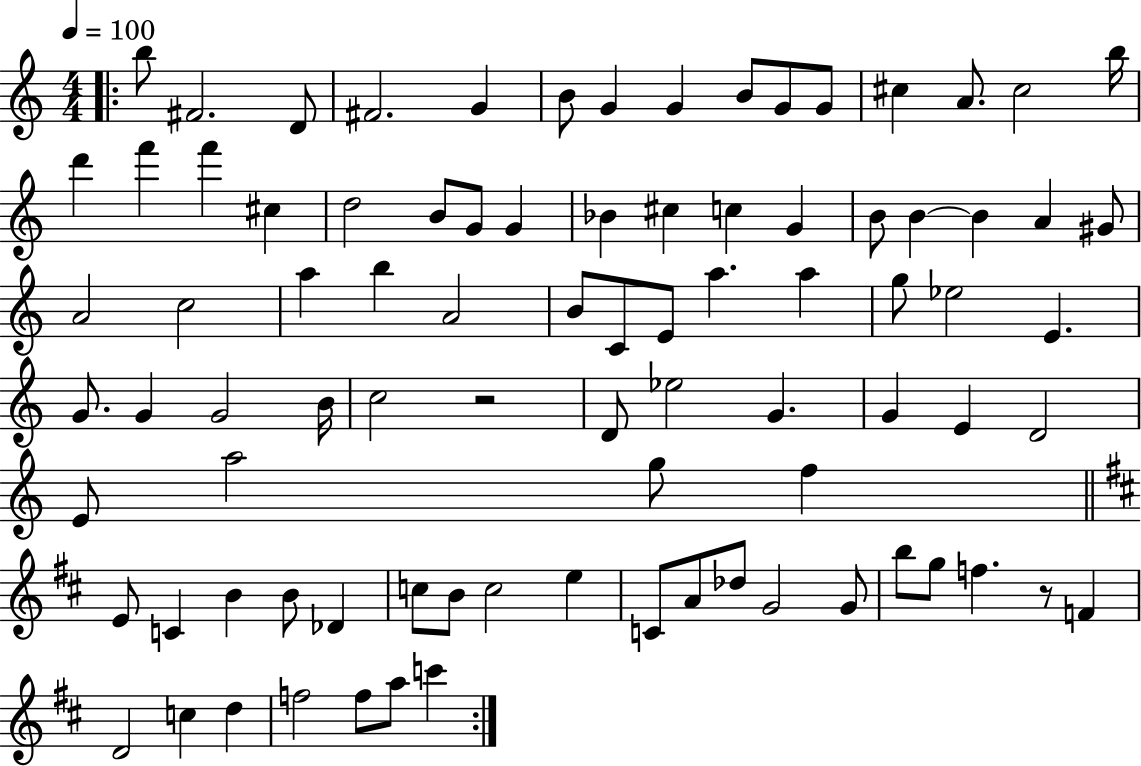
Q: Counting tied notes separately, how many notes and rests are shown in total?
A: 87